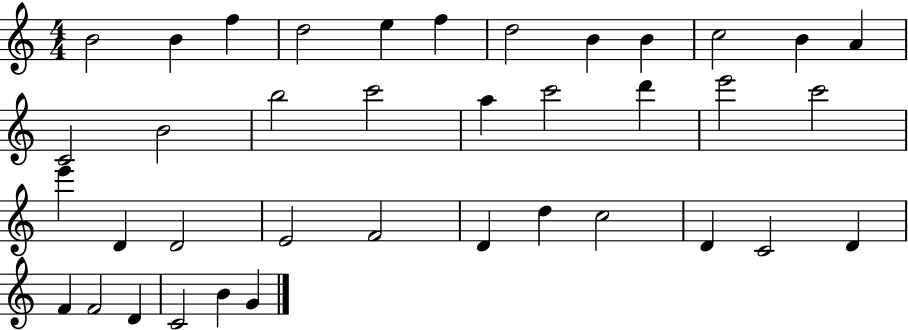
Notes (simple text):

B4/h B4/q F5/q D5/h E5/q F5/q D5/h B4/q B4/q C5/h B4/q A4/q C4/h B4/h B5/h C6/h A5/q C6/h D6/q E6/h C6/h E6/q D4/q D4/h E4/h F4/h D4/q D5/q C5/h D4/q C4/h D4/q F4/q F4/h D4/q C4/h B4/q G4/q